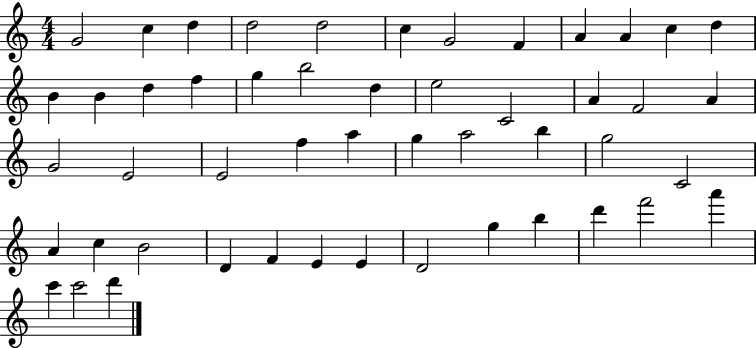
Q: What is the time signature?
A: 4/4